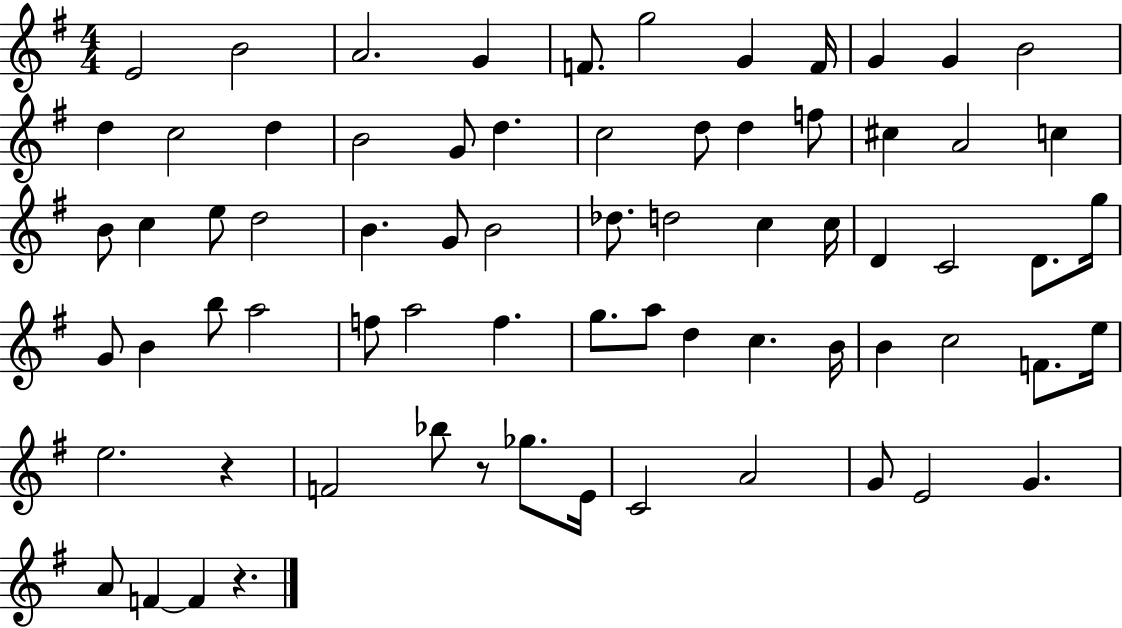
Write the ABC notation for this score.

X:1
T:
M:4/4
L:1/8
K:G
E4 B4 | A6 G2 | =F3/2 g4 G2 =F/2 | G2 G2 B4 |
d2 c4 d2 | B4 G d3 | c4 d d2 =f | ^c2 A4 =c2 |
B c2 e d4 | B3 G B4 | _d3/2 =d4 c2 c/2 | D2 C4 D3/2 g/2 |
G B2 b a4 | =f a4 =f3 | g3/2 a d2 c3 B/2 | B2 c4 =F3/2 e/2 |
e6 z2 | =F4 _b z _g3/2 E/2 | C4 A4 | G E4 G3 |
A =F2- =F2 z3 |]